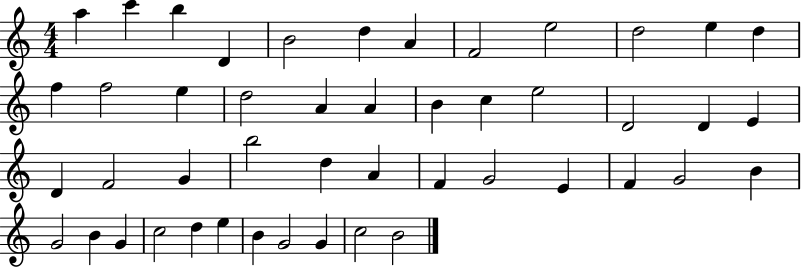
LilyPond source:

{
  \clef treble
  \numericTimeSignature
  \time 4/4
  \key c \major
  a''4 c'''4 b''4 d'4 | b'2 d''4 a'4 | f'2 e''2 | d''2 e''4 d''4 | \break f''4 f''2 e''4 | d''2 a'4 a'4 | b'4 c''4 e''2 | d'2 d'4 e'4 | \break d'4 f'2 g'4 | b''2 d''4 a'4 | f'4 g'2 e'4 | f'4 g'2 b'4 | \break g'2 b'4 g'4 | c''2 d''4 e''4 | b'4 g'2 g'4 | c''2 b'2 | \break \bar "|."
}